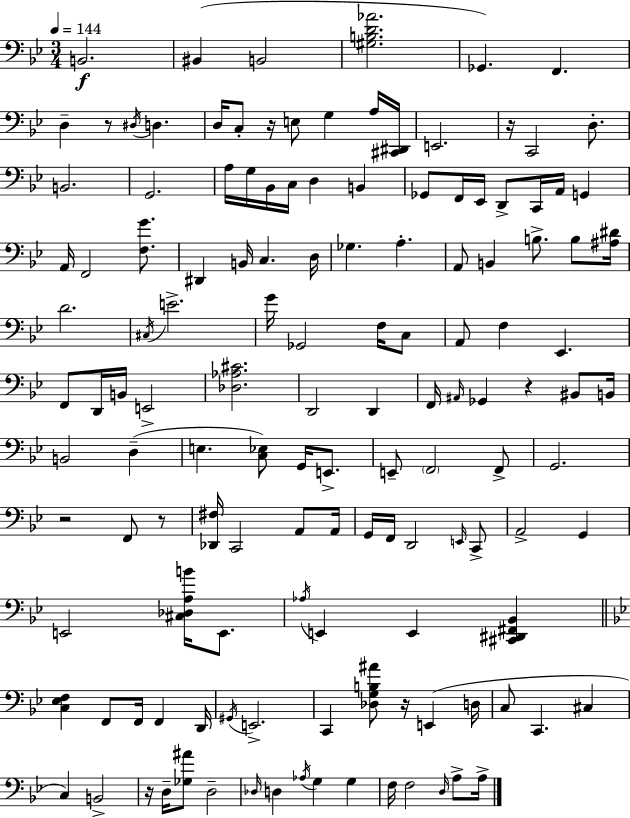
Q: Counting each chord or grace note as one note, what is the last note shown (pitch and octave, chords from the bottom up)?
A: A3